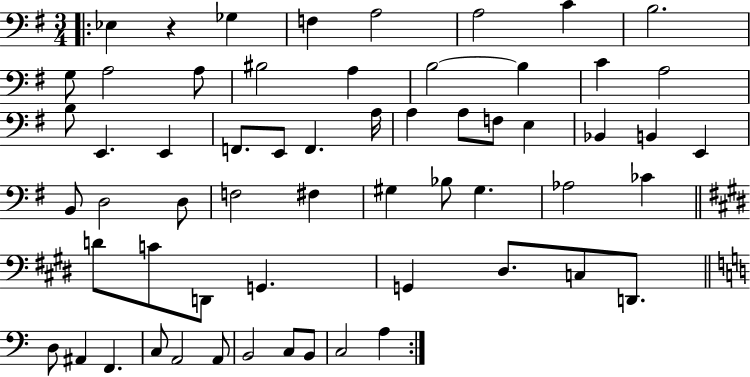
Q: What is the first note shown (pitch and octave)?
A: Eb3